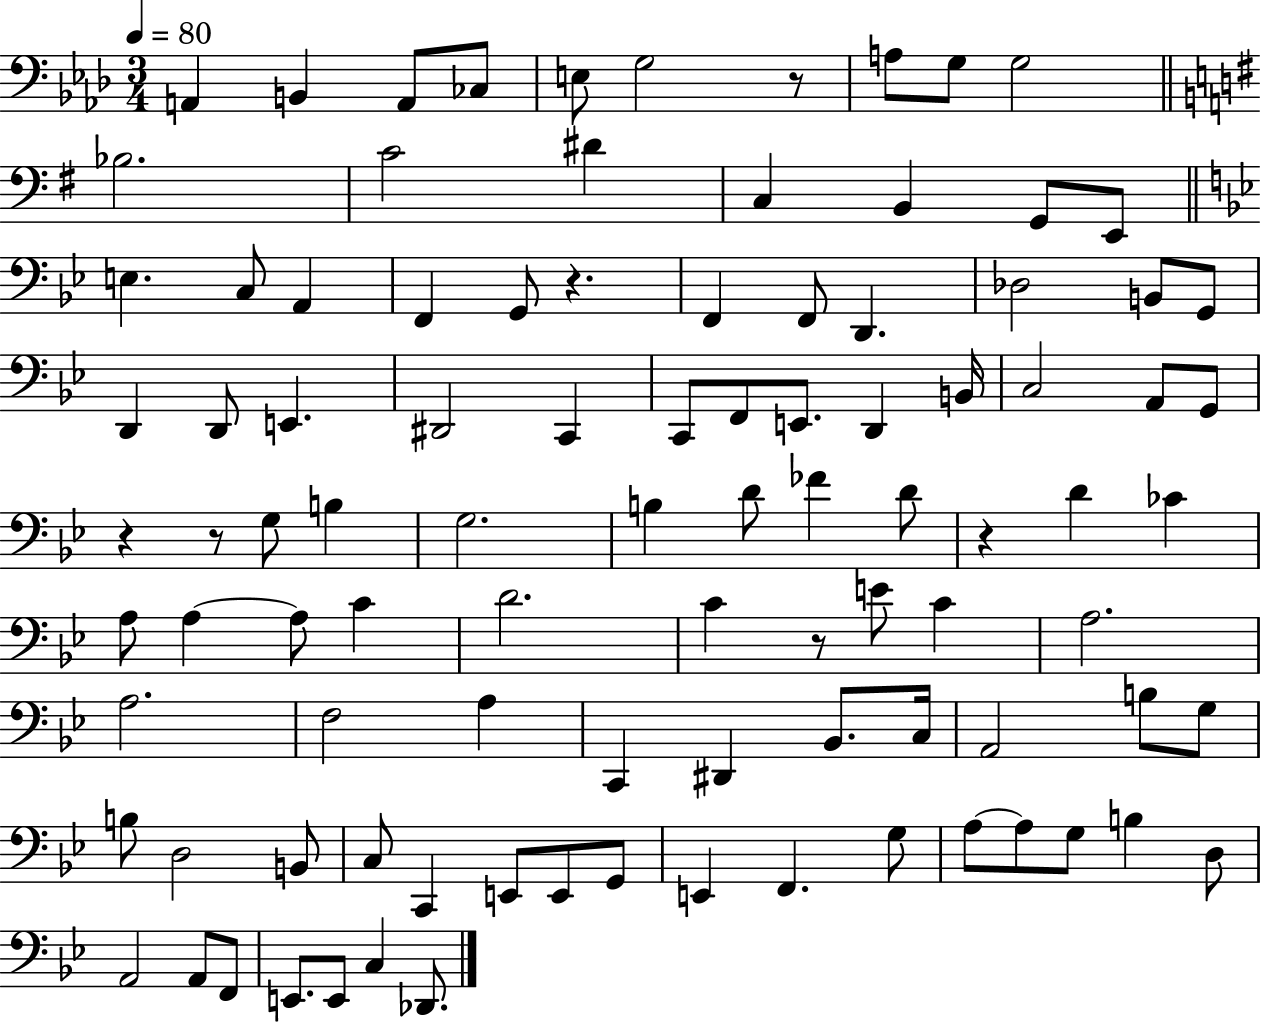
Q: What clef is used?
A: bass